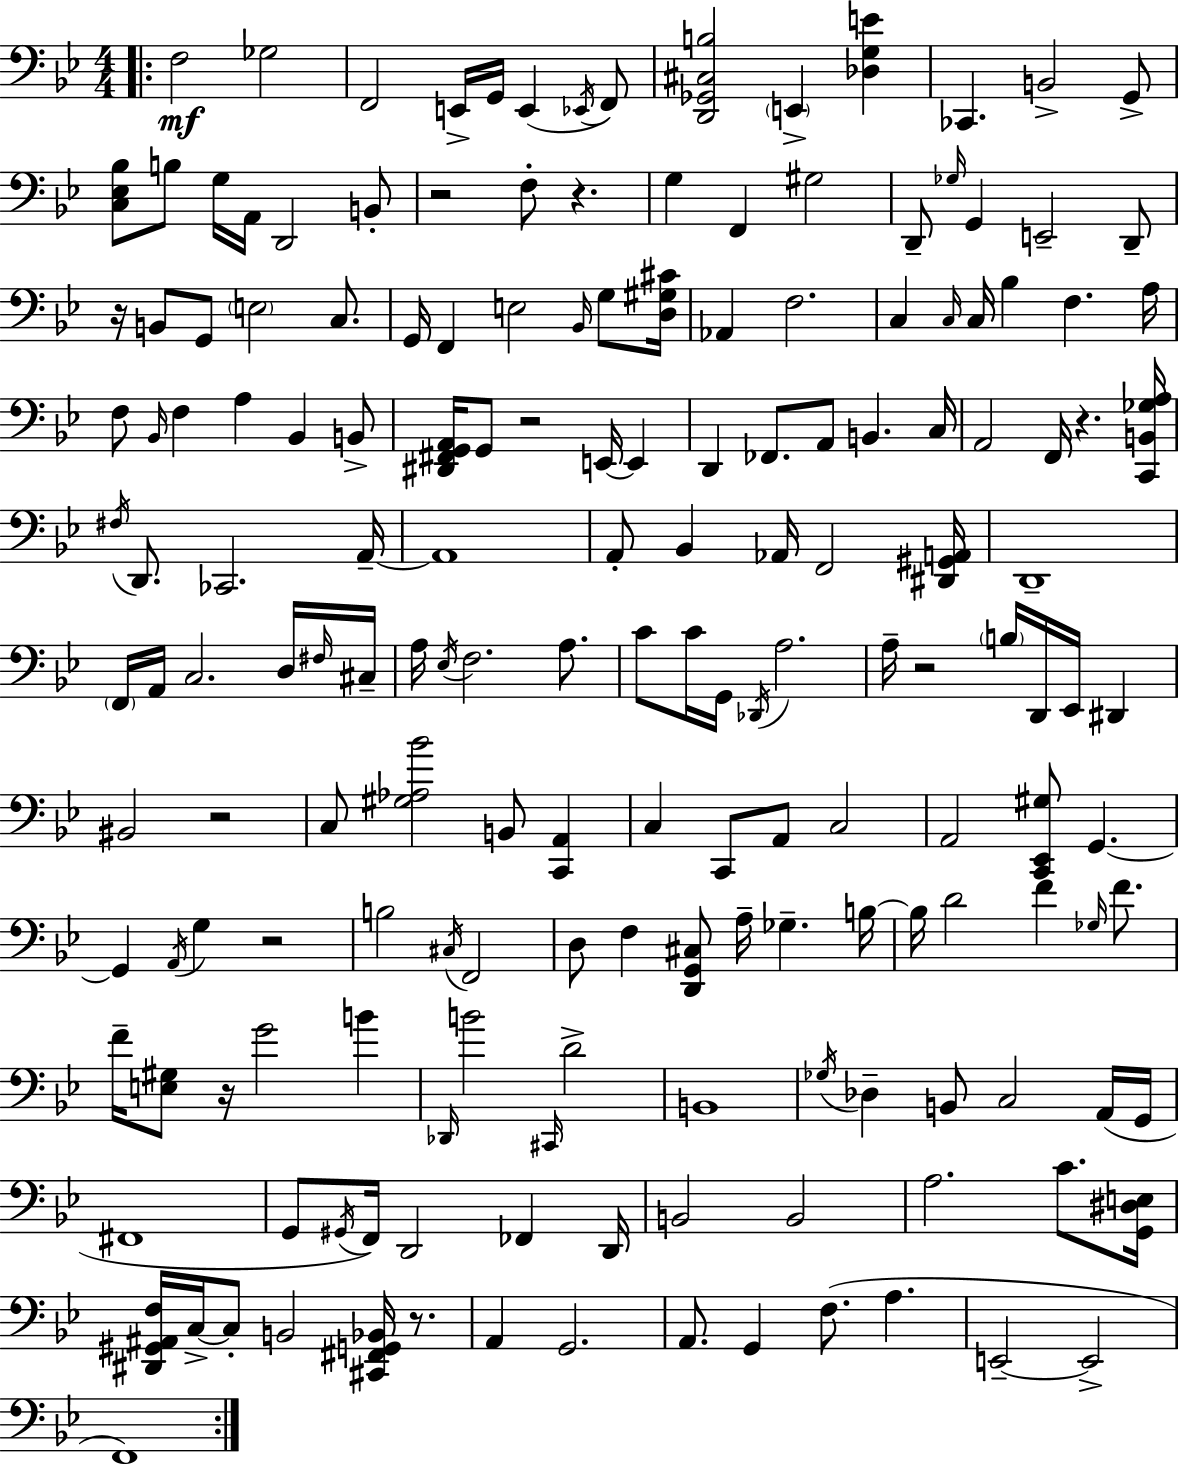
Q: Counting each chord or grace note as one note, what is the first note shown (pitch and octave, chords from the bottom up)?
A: F3